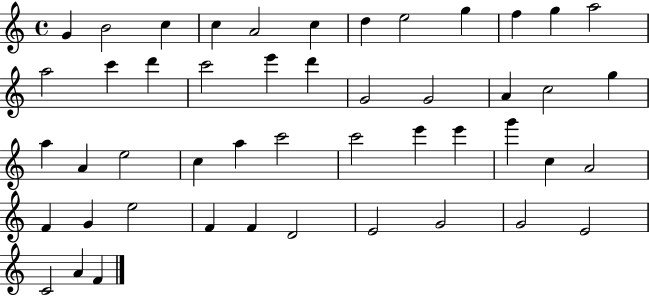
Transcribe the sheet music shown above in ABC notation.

X:1
T:
M:C
L:1/8
K:C
G2 B4 c2 | c2 A4 c2 | d2 e4 g2 | f2 g2 a4 |
a4 c'2 d'2 | c'4 e'2 d'2 | G4 G4 | A2 c4 g2 |
a2 A2 e4 | c2 a2 c'4 | c'4 e'2 e'2 | g'2 c2 A4 |
F2 G2 e4 | F2 F2 D4 | E4 G4 | G4 E4 |
C4 A2 F2 |]